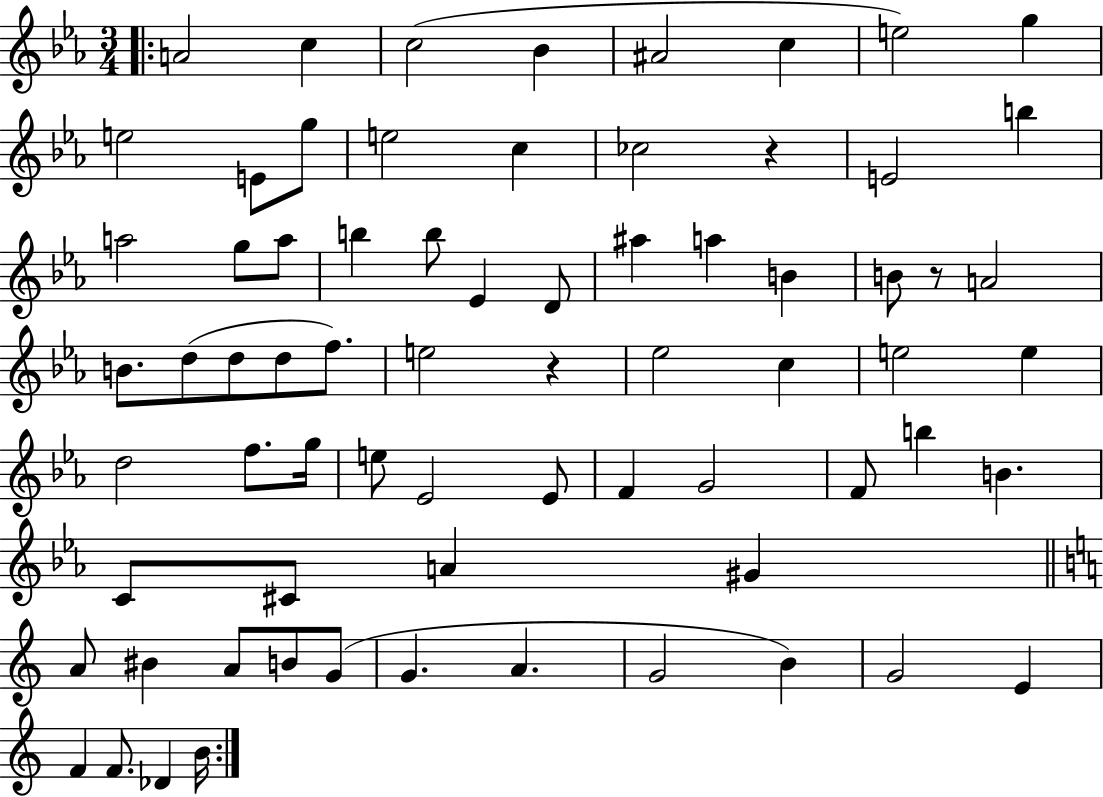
X:1
T:
M:3/4
L:1/8
K:Eb
|: =A4 c2 | (c4 B2 | ^A4 c2 | =e4) g2 |
=e4 =E g | =e4 c2 | _c4 z2 | =E4 =b2 |
=a4 g =a | =b2 =b E2 D | ^a2 =a2 =B2 | =B z =A4 |
=B3/2 (d d d f3/2) | =e4 z2 | e4 c2 | =e4 =e2 |
d4 f3/2 g/2 | =e _E4 _E | F2 G4 | F =b2 =B3 |
C ^C =A2 ^G2 ||
K:C
A ^B2 A =B (G | G3 A3 | G4 B2) | G4 E2 |
F2 F3/2 _D2 B/2 :|